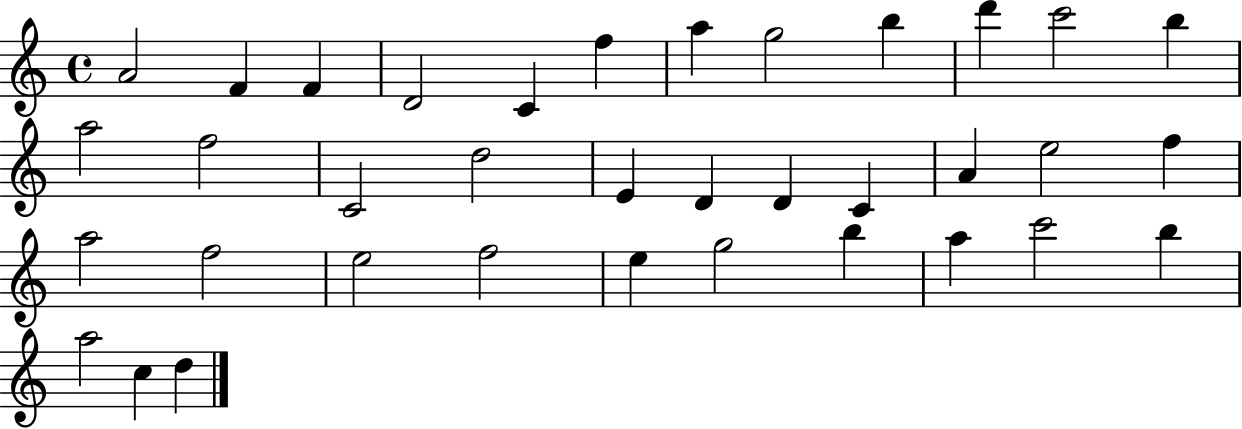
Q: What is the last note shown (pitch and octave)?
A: D5